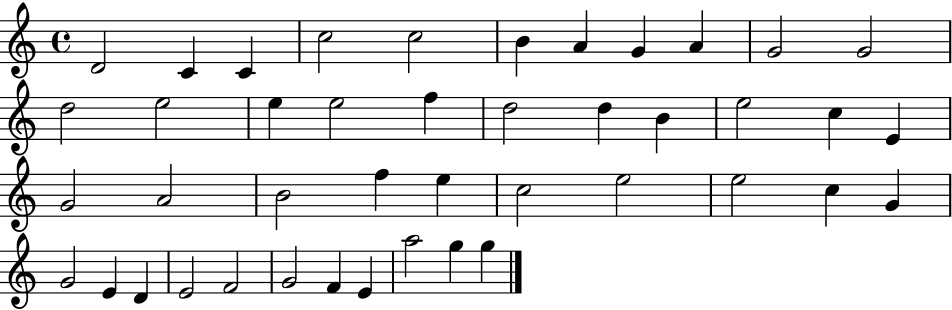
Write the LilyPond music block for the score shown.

{
  \clef treble
  \time 4/4
  \defaultTimeSignature
  \key c \major
  d'2 c'4 c'4 | c''2 c''2 | b'4 a'4 g'4 a'4 | g'2 g'2 | \break d''2 e''2 | e''4 e''2 f''4 | d''2 d''4 b'4 | e''2 c''4 e'4 | \break g'2 a'2 | b'2 f''4 e''4 | c''2 e''2 | e''2 c''4 g'4 | \break g'2 e'4 d'4 | e'2 f'2 | g'2 f'4 e'4 | a''2 g''4 g''4 | \break \bar "|."
}